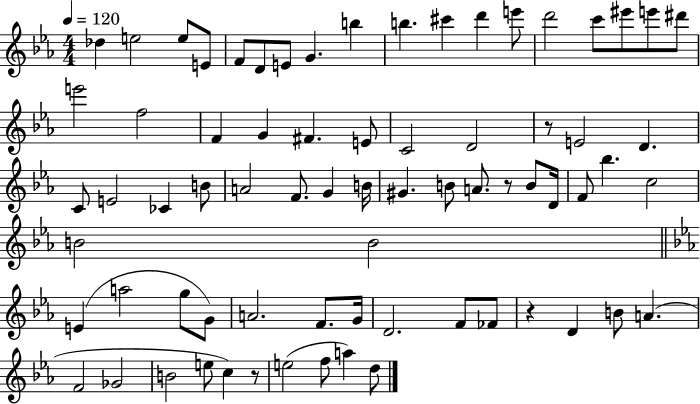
Db5/q E5/h E5/e E4/e F4/e D4/e E4/e G4/q. B5/q B5/q. C#6/q D6/q E6/e D6/h C6/e E#6/e E6/e D#6/e E6/h F5/h F4/q G4/q F#4/q. E4/e C4/h D4/h R/e E4/h D4/q. C4/e E4/h Cb4/q B4/e A4/h F4/e. G4/q B4/s G#4/q. B4/e A4/e. R/e B4/e D4/s F4/e Bb5/q. C5/h B4/h B4/h E4/q A5/h G5/e G4/e A4/h. F4/e. G4/s D4/h. F4/e Fb4/e R/q D4/q B4/e A4/q. F4/h Gb4/h B4/h E5/e C5/q R/e E5/h F5/e A5/q D5/e